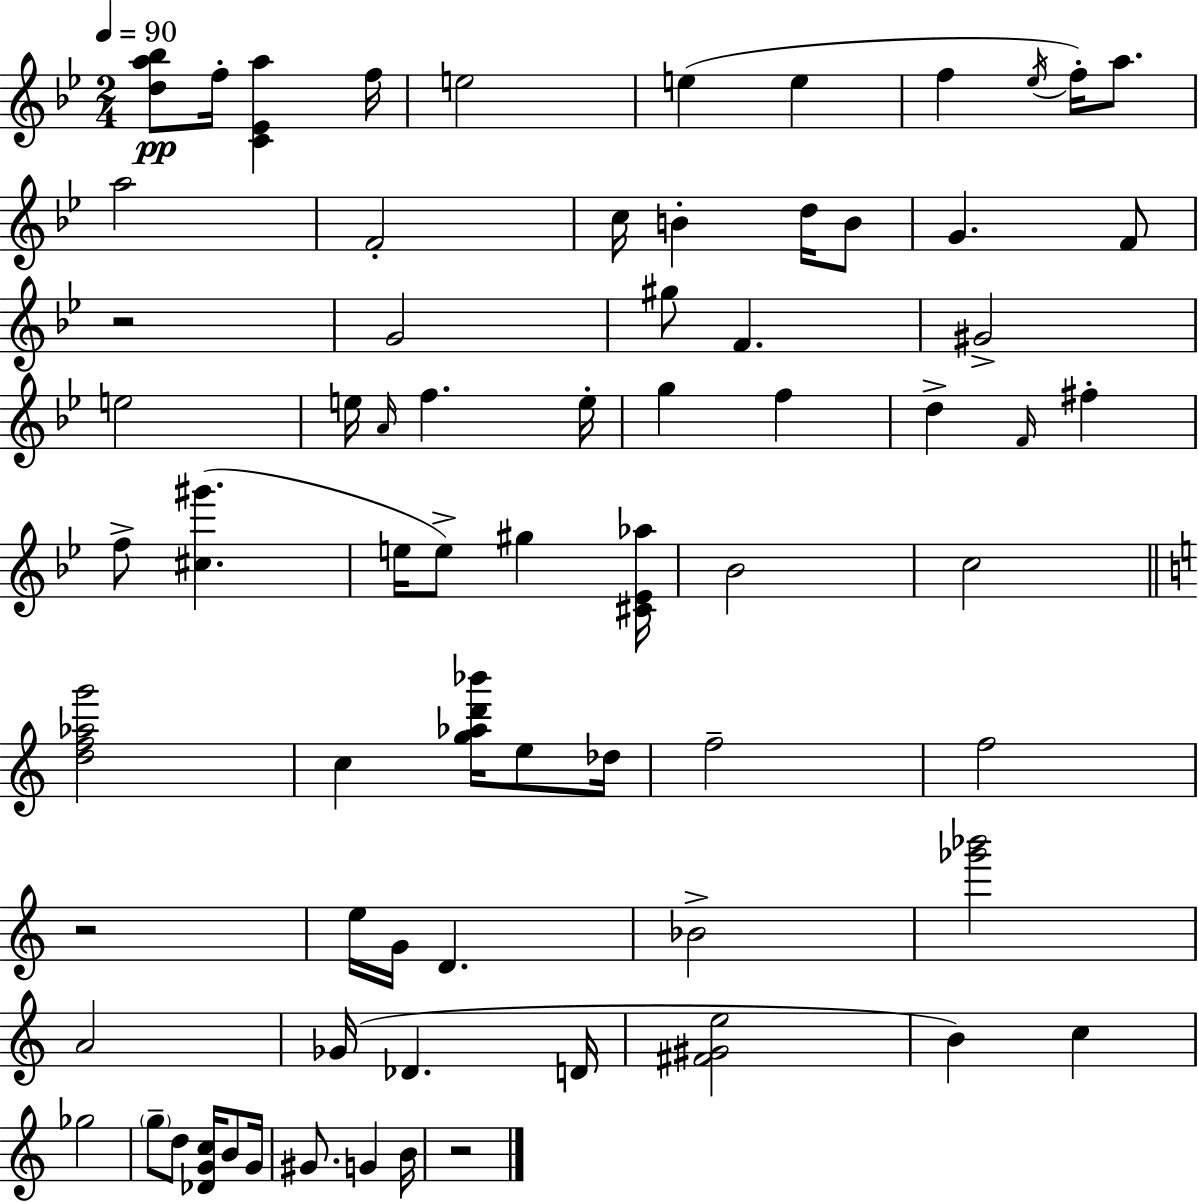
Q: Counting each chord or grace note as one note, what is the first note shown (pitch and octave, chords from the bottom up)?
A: [D5,A5,Bb5]